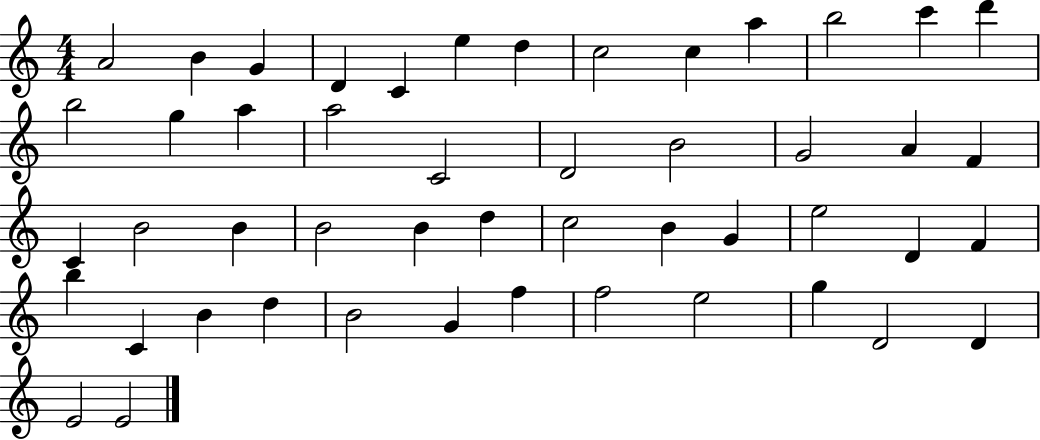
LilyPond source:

{
  \clef treble
  \numericTimeSignature
  \time 4/4
  \key c \major
  a'2 b'4 g'4 | d'4 c'4 e''4 d''4 | c''2 c''4 a''4 | b''2 c'''4 d'''4 | \break b''2 g''4 a''4 | a''2 c'2 | d'2 b'2 | g'2 a'4 f'4 | \break c'4 b'2 b'4 | b'2 b'4 d''4 | c''2 b'4 g'4 | e''2 d'4 f'4 | \break b''4 c'4 b'4 d''4 | b'2 g'4 f''4 | f''2 e''2 | g''4 d'2 d'4 | \break e'2 e'2 | \bar "|."
}